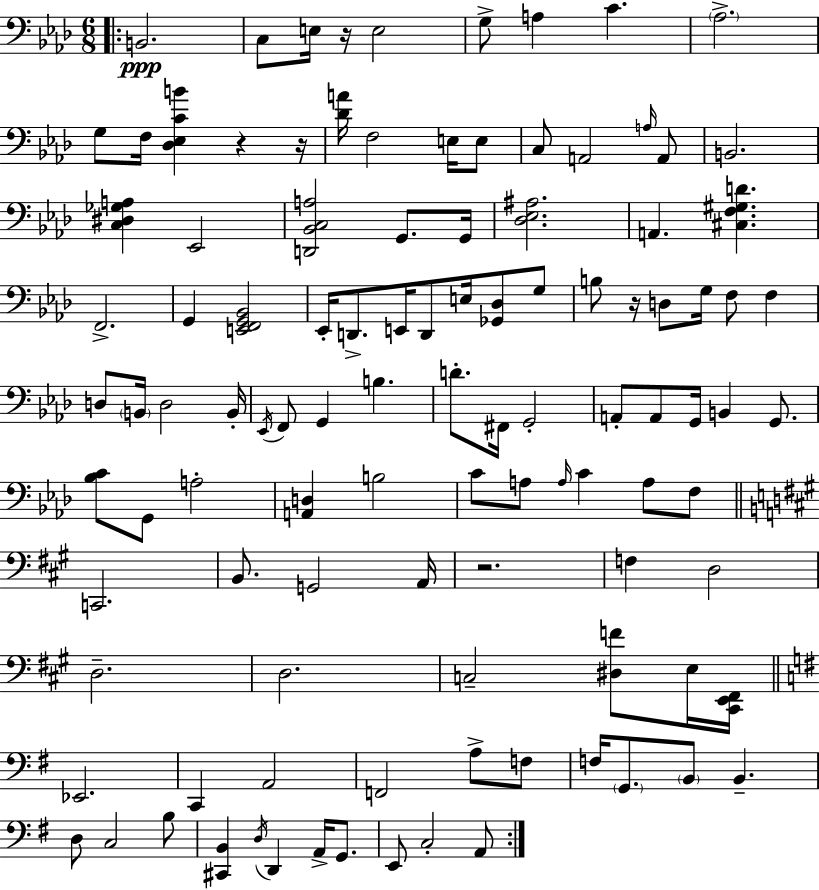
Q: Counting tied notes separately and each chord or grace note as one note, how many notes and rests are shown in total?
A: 108